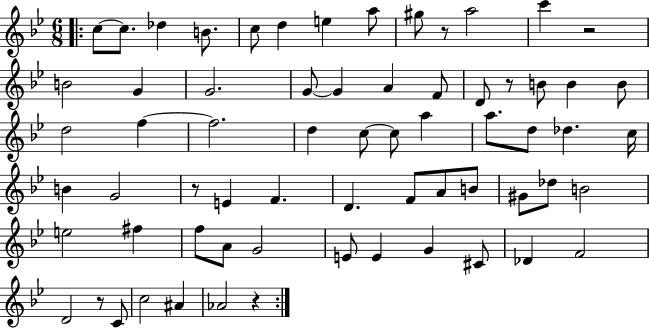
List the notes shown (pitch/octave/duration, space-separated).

C5/e C5/e. Db5/q B4/e. C5/e D5/q E5/q A5/e G#5/e R/e A5/h C6/q R/h B4/h G4/q G4/h. G4/e G4/q A4/q F4/e D4/e R/e B4/e B4/q B4/e D5/h F5/q F5/h. D5/q C5/e C5/e A5/q A5/e. D5/e Db5/q. C5/s B4/q G4/h R/e E4/q F4/q. D4/q. F4/e A4/e B4/e G#4/e Db5/e B4/h E5/h F#5/q F5/e A4/e G4/h E4/e E4/q G4/q C#4/e Db4/q F4/h D4/h R/e C4/e C5/h A#4/q Ab4/h R/q